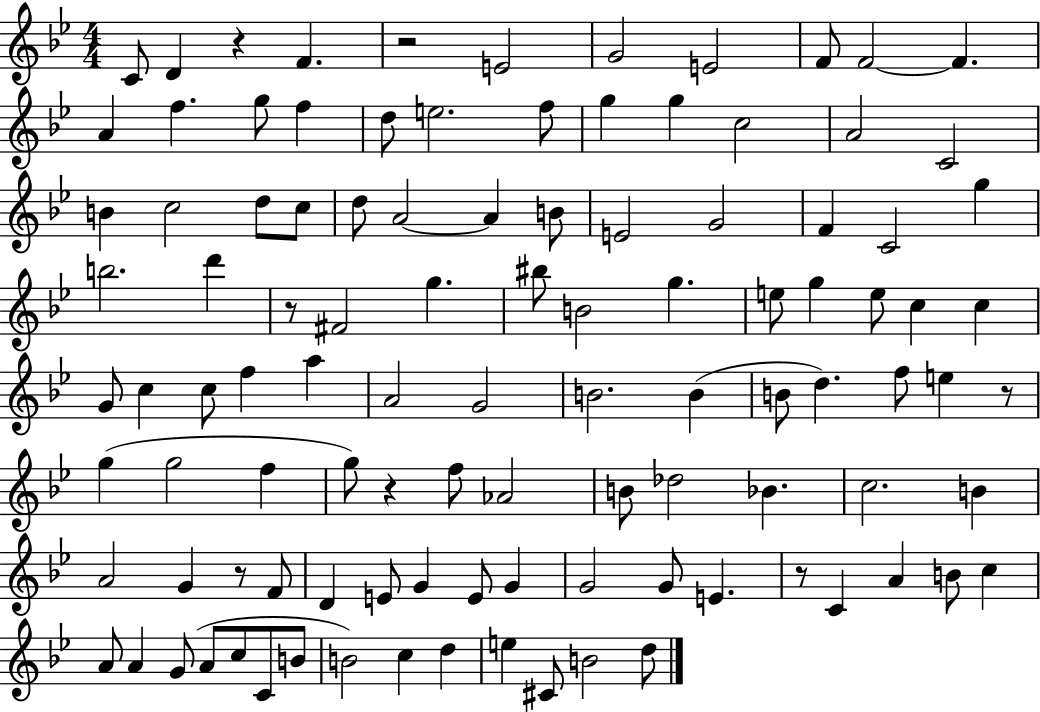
C4/e D4/q R/q F4/q. R/h E4/h G4/h E4/h F4/e F4/h F4/q. A4/q F5/q. G5/e F5/q D5/e E5/h. F5/e G5/q G5/q C5/h A4/h C4/h B4/q C5/h D5/e C5/e D5/e A4/h A4/q B4/e E4/h G4/h F4/q C4/h G5/q B5/h. D6/q R/e F#4/h G5/q. B#5/e B4/h G5/q. E5/e G5/q E5/e C5/q C5/q G4/e C5/q C5/e F5/q A5/q A4/h G4/h B4/h. B4/q B4/e D5/q. F5/e E5/q R/e G5/q G5/h F5/q G5/e R/q F5/e Ab4/h B4/e Db5/h Bb4/q. C5/h. B4/q A4/h G4/q R/e F4/e D4/q E4/e G4/q E4/e G4/q G4/h G4/e E4/q. R/e C4/q A4/q B4/e C5/q A4/e A4/q G4/e A4/e C5/e C4/e B4/e B4/h C5/q D5/q E5/q C#4/e B4/h D5/e